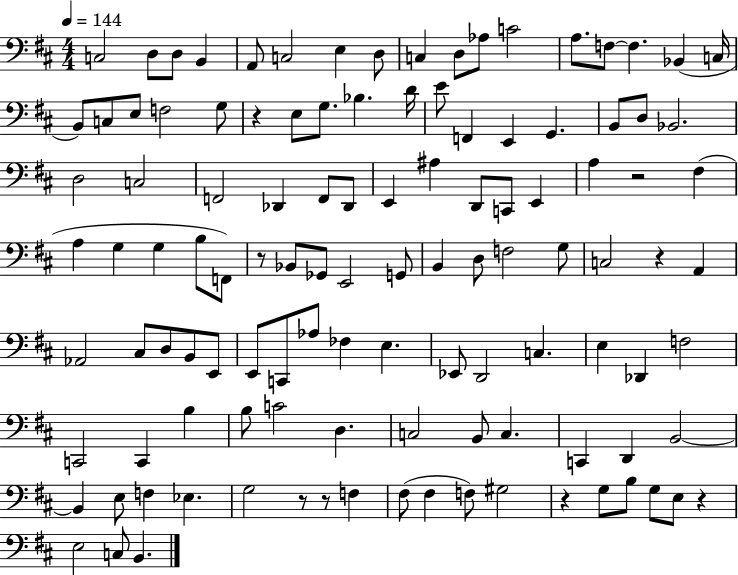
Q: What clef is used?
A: bass